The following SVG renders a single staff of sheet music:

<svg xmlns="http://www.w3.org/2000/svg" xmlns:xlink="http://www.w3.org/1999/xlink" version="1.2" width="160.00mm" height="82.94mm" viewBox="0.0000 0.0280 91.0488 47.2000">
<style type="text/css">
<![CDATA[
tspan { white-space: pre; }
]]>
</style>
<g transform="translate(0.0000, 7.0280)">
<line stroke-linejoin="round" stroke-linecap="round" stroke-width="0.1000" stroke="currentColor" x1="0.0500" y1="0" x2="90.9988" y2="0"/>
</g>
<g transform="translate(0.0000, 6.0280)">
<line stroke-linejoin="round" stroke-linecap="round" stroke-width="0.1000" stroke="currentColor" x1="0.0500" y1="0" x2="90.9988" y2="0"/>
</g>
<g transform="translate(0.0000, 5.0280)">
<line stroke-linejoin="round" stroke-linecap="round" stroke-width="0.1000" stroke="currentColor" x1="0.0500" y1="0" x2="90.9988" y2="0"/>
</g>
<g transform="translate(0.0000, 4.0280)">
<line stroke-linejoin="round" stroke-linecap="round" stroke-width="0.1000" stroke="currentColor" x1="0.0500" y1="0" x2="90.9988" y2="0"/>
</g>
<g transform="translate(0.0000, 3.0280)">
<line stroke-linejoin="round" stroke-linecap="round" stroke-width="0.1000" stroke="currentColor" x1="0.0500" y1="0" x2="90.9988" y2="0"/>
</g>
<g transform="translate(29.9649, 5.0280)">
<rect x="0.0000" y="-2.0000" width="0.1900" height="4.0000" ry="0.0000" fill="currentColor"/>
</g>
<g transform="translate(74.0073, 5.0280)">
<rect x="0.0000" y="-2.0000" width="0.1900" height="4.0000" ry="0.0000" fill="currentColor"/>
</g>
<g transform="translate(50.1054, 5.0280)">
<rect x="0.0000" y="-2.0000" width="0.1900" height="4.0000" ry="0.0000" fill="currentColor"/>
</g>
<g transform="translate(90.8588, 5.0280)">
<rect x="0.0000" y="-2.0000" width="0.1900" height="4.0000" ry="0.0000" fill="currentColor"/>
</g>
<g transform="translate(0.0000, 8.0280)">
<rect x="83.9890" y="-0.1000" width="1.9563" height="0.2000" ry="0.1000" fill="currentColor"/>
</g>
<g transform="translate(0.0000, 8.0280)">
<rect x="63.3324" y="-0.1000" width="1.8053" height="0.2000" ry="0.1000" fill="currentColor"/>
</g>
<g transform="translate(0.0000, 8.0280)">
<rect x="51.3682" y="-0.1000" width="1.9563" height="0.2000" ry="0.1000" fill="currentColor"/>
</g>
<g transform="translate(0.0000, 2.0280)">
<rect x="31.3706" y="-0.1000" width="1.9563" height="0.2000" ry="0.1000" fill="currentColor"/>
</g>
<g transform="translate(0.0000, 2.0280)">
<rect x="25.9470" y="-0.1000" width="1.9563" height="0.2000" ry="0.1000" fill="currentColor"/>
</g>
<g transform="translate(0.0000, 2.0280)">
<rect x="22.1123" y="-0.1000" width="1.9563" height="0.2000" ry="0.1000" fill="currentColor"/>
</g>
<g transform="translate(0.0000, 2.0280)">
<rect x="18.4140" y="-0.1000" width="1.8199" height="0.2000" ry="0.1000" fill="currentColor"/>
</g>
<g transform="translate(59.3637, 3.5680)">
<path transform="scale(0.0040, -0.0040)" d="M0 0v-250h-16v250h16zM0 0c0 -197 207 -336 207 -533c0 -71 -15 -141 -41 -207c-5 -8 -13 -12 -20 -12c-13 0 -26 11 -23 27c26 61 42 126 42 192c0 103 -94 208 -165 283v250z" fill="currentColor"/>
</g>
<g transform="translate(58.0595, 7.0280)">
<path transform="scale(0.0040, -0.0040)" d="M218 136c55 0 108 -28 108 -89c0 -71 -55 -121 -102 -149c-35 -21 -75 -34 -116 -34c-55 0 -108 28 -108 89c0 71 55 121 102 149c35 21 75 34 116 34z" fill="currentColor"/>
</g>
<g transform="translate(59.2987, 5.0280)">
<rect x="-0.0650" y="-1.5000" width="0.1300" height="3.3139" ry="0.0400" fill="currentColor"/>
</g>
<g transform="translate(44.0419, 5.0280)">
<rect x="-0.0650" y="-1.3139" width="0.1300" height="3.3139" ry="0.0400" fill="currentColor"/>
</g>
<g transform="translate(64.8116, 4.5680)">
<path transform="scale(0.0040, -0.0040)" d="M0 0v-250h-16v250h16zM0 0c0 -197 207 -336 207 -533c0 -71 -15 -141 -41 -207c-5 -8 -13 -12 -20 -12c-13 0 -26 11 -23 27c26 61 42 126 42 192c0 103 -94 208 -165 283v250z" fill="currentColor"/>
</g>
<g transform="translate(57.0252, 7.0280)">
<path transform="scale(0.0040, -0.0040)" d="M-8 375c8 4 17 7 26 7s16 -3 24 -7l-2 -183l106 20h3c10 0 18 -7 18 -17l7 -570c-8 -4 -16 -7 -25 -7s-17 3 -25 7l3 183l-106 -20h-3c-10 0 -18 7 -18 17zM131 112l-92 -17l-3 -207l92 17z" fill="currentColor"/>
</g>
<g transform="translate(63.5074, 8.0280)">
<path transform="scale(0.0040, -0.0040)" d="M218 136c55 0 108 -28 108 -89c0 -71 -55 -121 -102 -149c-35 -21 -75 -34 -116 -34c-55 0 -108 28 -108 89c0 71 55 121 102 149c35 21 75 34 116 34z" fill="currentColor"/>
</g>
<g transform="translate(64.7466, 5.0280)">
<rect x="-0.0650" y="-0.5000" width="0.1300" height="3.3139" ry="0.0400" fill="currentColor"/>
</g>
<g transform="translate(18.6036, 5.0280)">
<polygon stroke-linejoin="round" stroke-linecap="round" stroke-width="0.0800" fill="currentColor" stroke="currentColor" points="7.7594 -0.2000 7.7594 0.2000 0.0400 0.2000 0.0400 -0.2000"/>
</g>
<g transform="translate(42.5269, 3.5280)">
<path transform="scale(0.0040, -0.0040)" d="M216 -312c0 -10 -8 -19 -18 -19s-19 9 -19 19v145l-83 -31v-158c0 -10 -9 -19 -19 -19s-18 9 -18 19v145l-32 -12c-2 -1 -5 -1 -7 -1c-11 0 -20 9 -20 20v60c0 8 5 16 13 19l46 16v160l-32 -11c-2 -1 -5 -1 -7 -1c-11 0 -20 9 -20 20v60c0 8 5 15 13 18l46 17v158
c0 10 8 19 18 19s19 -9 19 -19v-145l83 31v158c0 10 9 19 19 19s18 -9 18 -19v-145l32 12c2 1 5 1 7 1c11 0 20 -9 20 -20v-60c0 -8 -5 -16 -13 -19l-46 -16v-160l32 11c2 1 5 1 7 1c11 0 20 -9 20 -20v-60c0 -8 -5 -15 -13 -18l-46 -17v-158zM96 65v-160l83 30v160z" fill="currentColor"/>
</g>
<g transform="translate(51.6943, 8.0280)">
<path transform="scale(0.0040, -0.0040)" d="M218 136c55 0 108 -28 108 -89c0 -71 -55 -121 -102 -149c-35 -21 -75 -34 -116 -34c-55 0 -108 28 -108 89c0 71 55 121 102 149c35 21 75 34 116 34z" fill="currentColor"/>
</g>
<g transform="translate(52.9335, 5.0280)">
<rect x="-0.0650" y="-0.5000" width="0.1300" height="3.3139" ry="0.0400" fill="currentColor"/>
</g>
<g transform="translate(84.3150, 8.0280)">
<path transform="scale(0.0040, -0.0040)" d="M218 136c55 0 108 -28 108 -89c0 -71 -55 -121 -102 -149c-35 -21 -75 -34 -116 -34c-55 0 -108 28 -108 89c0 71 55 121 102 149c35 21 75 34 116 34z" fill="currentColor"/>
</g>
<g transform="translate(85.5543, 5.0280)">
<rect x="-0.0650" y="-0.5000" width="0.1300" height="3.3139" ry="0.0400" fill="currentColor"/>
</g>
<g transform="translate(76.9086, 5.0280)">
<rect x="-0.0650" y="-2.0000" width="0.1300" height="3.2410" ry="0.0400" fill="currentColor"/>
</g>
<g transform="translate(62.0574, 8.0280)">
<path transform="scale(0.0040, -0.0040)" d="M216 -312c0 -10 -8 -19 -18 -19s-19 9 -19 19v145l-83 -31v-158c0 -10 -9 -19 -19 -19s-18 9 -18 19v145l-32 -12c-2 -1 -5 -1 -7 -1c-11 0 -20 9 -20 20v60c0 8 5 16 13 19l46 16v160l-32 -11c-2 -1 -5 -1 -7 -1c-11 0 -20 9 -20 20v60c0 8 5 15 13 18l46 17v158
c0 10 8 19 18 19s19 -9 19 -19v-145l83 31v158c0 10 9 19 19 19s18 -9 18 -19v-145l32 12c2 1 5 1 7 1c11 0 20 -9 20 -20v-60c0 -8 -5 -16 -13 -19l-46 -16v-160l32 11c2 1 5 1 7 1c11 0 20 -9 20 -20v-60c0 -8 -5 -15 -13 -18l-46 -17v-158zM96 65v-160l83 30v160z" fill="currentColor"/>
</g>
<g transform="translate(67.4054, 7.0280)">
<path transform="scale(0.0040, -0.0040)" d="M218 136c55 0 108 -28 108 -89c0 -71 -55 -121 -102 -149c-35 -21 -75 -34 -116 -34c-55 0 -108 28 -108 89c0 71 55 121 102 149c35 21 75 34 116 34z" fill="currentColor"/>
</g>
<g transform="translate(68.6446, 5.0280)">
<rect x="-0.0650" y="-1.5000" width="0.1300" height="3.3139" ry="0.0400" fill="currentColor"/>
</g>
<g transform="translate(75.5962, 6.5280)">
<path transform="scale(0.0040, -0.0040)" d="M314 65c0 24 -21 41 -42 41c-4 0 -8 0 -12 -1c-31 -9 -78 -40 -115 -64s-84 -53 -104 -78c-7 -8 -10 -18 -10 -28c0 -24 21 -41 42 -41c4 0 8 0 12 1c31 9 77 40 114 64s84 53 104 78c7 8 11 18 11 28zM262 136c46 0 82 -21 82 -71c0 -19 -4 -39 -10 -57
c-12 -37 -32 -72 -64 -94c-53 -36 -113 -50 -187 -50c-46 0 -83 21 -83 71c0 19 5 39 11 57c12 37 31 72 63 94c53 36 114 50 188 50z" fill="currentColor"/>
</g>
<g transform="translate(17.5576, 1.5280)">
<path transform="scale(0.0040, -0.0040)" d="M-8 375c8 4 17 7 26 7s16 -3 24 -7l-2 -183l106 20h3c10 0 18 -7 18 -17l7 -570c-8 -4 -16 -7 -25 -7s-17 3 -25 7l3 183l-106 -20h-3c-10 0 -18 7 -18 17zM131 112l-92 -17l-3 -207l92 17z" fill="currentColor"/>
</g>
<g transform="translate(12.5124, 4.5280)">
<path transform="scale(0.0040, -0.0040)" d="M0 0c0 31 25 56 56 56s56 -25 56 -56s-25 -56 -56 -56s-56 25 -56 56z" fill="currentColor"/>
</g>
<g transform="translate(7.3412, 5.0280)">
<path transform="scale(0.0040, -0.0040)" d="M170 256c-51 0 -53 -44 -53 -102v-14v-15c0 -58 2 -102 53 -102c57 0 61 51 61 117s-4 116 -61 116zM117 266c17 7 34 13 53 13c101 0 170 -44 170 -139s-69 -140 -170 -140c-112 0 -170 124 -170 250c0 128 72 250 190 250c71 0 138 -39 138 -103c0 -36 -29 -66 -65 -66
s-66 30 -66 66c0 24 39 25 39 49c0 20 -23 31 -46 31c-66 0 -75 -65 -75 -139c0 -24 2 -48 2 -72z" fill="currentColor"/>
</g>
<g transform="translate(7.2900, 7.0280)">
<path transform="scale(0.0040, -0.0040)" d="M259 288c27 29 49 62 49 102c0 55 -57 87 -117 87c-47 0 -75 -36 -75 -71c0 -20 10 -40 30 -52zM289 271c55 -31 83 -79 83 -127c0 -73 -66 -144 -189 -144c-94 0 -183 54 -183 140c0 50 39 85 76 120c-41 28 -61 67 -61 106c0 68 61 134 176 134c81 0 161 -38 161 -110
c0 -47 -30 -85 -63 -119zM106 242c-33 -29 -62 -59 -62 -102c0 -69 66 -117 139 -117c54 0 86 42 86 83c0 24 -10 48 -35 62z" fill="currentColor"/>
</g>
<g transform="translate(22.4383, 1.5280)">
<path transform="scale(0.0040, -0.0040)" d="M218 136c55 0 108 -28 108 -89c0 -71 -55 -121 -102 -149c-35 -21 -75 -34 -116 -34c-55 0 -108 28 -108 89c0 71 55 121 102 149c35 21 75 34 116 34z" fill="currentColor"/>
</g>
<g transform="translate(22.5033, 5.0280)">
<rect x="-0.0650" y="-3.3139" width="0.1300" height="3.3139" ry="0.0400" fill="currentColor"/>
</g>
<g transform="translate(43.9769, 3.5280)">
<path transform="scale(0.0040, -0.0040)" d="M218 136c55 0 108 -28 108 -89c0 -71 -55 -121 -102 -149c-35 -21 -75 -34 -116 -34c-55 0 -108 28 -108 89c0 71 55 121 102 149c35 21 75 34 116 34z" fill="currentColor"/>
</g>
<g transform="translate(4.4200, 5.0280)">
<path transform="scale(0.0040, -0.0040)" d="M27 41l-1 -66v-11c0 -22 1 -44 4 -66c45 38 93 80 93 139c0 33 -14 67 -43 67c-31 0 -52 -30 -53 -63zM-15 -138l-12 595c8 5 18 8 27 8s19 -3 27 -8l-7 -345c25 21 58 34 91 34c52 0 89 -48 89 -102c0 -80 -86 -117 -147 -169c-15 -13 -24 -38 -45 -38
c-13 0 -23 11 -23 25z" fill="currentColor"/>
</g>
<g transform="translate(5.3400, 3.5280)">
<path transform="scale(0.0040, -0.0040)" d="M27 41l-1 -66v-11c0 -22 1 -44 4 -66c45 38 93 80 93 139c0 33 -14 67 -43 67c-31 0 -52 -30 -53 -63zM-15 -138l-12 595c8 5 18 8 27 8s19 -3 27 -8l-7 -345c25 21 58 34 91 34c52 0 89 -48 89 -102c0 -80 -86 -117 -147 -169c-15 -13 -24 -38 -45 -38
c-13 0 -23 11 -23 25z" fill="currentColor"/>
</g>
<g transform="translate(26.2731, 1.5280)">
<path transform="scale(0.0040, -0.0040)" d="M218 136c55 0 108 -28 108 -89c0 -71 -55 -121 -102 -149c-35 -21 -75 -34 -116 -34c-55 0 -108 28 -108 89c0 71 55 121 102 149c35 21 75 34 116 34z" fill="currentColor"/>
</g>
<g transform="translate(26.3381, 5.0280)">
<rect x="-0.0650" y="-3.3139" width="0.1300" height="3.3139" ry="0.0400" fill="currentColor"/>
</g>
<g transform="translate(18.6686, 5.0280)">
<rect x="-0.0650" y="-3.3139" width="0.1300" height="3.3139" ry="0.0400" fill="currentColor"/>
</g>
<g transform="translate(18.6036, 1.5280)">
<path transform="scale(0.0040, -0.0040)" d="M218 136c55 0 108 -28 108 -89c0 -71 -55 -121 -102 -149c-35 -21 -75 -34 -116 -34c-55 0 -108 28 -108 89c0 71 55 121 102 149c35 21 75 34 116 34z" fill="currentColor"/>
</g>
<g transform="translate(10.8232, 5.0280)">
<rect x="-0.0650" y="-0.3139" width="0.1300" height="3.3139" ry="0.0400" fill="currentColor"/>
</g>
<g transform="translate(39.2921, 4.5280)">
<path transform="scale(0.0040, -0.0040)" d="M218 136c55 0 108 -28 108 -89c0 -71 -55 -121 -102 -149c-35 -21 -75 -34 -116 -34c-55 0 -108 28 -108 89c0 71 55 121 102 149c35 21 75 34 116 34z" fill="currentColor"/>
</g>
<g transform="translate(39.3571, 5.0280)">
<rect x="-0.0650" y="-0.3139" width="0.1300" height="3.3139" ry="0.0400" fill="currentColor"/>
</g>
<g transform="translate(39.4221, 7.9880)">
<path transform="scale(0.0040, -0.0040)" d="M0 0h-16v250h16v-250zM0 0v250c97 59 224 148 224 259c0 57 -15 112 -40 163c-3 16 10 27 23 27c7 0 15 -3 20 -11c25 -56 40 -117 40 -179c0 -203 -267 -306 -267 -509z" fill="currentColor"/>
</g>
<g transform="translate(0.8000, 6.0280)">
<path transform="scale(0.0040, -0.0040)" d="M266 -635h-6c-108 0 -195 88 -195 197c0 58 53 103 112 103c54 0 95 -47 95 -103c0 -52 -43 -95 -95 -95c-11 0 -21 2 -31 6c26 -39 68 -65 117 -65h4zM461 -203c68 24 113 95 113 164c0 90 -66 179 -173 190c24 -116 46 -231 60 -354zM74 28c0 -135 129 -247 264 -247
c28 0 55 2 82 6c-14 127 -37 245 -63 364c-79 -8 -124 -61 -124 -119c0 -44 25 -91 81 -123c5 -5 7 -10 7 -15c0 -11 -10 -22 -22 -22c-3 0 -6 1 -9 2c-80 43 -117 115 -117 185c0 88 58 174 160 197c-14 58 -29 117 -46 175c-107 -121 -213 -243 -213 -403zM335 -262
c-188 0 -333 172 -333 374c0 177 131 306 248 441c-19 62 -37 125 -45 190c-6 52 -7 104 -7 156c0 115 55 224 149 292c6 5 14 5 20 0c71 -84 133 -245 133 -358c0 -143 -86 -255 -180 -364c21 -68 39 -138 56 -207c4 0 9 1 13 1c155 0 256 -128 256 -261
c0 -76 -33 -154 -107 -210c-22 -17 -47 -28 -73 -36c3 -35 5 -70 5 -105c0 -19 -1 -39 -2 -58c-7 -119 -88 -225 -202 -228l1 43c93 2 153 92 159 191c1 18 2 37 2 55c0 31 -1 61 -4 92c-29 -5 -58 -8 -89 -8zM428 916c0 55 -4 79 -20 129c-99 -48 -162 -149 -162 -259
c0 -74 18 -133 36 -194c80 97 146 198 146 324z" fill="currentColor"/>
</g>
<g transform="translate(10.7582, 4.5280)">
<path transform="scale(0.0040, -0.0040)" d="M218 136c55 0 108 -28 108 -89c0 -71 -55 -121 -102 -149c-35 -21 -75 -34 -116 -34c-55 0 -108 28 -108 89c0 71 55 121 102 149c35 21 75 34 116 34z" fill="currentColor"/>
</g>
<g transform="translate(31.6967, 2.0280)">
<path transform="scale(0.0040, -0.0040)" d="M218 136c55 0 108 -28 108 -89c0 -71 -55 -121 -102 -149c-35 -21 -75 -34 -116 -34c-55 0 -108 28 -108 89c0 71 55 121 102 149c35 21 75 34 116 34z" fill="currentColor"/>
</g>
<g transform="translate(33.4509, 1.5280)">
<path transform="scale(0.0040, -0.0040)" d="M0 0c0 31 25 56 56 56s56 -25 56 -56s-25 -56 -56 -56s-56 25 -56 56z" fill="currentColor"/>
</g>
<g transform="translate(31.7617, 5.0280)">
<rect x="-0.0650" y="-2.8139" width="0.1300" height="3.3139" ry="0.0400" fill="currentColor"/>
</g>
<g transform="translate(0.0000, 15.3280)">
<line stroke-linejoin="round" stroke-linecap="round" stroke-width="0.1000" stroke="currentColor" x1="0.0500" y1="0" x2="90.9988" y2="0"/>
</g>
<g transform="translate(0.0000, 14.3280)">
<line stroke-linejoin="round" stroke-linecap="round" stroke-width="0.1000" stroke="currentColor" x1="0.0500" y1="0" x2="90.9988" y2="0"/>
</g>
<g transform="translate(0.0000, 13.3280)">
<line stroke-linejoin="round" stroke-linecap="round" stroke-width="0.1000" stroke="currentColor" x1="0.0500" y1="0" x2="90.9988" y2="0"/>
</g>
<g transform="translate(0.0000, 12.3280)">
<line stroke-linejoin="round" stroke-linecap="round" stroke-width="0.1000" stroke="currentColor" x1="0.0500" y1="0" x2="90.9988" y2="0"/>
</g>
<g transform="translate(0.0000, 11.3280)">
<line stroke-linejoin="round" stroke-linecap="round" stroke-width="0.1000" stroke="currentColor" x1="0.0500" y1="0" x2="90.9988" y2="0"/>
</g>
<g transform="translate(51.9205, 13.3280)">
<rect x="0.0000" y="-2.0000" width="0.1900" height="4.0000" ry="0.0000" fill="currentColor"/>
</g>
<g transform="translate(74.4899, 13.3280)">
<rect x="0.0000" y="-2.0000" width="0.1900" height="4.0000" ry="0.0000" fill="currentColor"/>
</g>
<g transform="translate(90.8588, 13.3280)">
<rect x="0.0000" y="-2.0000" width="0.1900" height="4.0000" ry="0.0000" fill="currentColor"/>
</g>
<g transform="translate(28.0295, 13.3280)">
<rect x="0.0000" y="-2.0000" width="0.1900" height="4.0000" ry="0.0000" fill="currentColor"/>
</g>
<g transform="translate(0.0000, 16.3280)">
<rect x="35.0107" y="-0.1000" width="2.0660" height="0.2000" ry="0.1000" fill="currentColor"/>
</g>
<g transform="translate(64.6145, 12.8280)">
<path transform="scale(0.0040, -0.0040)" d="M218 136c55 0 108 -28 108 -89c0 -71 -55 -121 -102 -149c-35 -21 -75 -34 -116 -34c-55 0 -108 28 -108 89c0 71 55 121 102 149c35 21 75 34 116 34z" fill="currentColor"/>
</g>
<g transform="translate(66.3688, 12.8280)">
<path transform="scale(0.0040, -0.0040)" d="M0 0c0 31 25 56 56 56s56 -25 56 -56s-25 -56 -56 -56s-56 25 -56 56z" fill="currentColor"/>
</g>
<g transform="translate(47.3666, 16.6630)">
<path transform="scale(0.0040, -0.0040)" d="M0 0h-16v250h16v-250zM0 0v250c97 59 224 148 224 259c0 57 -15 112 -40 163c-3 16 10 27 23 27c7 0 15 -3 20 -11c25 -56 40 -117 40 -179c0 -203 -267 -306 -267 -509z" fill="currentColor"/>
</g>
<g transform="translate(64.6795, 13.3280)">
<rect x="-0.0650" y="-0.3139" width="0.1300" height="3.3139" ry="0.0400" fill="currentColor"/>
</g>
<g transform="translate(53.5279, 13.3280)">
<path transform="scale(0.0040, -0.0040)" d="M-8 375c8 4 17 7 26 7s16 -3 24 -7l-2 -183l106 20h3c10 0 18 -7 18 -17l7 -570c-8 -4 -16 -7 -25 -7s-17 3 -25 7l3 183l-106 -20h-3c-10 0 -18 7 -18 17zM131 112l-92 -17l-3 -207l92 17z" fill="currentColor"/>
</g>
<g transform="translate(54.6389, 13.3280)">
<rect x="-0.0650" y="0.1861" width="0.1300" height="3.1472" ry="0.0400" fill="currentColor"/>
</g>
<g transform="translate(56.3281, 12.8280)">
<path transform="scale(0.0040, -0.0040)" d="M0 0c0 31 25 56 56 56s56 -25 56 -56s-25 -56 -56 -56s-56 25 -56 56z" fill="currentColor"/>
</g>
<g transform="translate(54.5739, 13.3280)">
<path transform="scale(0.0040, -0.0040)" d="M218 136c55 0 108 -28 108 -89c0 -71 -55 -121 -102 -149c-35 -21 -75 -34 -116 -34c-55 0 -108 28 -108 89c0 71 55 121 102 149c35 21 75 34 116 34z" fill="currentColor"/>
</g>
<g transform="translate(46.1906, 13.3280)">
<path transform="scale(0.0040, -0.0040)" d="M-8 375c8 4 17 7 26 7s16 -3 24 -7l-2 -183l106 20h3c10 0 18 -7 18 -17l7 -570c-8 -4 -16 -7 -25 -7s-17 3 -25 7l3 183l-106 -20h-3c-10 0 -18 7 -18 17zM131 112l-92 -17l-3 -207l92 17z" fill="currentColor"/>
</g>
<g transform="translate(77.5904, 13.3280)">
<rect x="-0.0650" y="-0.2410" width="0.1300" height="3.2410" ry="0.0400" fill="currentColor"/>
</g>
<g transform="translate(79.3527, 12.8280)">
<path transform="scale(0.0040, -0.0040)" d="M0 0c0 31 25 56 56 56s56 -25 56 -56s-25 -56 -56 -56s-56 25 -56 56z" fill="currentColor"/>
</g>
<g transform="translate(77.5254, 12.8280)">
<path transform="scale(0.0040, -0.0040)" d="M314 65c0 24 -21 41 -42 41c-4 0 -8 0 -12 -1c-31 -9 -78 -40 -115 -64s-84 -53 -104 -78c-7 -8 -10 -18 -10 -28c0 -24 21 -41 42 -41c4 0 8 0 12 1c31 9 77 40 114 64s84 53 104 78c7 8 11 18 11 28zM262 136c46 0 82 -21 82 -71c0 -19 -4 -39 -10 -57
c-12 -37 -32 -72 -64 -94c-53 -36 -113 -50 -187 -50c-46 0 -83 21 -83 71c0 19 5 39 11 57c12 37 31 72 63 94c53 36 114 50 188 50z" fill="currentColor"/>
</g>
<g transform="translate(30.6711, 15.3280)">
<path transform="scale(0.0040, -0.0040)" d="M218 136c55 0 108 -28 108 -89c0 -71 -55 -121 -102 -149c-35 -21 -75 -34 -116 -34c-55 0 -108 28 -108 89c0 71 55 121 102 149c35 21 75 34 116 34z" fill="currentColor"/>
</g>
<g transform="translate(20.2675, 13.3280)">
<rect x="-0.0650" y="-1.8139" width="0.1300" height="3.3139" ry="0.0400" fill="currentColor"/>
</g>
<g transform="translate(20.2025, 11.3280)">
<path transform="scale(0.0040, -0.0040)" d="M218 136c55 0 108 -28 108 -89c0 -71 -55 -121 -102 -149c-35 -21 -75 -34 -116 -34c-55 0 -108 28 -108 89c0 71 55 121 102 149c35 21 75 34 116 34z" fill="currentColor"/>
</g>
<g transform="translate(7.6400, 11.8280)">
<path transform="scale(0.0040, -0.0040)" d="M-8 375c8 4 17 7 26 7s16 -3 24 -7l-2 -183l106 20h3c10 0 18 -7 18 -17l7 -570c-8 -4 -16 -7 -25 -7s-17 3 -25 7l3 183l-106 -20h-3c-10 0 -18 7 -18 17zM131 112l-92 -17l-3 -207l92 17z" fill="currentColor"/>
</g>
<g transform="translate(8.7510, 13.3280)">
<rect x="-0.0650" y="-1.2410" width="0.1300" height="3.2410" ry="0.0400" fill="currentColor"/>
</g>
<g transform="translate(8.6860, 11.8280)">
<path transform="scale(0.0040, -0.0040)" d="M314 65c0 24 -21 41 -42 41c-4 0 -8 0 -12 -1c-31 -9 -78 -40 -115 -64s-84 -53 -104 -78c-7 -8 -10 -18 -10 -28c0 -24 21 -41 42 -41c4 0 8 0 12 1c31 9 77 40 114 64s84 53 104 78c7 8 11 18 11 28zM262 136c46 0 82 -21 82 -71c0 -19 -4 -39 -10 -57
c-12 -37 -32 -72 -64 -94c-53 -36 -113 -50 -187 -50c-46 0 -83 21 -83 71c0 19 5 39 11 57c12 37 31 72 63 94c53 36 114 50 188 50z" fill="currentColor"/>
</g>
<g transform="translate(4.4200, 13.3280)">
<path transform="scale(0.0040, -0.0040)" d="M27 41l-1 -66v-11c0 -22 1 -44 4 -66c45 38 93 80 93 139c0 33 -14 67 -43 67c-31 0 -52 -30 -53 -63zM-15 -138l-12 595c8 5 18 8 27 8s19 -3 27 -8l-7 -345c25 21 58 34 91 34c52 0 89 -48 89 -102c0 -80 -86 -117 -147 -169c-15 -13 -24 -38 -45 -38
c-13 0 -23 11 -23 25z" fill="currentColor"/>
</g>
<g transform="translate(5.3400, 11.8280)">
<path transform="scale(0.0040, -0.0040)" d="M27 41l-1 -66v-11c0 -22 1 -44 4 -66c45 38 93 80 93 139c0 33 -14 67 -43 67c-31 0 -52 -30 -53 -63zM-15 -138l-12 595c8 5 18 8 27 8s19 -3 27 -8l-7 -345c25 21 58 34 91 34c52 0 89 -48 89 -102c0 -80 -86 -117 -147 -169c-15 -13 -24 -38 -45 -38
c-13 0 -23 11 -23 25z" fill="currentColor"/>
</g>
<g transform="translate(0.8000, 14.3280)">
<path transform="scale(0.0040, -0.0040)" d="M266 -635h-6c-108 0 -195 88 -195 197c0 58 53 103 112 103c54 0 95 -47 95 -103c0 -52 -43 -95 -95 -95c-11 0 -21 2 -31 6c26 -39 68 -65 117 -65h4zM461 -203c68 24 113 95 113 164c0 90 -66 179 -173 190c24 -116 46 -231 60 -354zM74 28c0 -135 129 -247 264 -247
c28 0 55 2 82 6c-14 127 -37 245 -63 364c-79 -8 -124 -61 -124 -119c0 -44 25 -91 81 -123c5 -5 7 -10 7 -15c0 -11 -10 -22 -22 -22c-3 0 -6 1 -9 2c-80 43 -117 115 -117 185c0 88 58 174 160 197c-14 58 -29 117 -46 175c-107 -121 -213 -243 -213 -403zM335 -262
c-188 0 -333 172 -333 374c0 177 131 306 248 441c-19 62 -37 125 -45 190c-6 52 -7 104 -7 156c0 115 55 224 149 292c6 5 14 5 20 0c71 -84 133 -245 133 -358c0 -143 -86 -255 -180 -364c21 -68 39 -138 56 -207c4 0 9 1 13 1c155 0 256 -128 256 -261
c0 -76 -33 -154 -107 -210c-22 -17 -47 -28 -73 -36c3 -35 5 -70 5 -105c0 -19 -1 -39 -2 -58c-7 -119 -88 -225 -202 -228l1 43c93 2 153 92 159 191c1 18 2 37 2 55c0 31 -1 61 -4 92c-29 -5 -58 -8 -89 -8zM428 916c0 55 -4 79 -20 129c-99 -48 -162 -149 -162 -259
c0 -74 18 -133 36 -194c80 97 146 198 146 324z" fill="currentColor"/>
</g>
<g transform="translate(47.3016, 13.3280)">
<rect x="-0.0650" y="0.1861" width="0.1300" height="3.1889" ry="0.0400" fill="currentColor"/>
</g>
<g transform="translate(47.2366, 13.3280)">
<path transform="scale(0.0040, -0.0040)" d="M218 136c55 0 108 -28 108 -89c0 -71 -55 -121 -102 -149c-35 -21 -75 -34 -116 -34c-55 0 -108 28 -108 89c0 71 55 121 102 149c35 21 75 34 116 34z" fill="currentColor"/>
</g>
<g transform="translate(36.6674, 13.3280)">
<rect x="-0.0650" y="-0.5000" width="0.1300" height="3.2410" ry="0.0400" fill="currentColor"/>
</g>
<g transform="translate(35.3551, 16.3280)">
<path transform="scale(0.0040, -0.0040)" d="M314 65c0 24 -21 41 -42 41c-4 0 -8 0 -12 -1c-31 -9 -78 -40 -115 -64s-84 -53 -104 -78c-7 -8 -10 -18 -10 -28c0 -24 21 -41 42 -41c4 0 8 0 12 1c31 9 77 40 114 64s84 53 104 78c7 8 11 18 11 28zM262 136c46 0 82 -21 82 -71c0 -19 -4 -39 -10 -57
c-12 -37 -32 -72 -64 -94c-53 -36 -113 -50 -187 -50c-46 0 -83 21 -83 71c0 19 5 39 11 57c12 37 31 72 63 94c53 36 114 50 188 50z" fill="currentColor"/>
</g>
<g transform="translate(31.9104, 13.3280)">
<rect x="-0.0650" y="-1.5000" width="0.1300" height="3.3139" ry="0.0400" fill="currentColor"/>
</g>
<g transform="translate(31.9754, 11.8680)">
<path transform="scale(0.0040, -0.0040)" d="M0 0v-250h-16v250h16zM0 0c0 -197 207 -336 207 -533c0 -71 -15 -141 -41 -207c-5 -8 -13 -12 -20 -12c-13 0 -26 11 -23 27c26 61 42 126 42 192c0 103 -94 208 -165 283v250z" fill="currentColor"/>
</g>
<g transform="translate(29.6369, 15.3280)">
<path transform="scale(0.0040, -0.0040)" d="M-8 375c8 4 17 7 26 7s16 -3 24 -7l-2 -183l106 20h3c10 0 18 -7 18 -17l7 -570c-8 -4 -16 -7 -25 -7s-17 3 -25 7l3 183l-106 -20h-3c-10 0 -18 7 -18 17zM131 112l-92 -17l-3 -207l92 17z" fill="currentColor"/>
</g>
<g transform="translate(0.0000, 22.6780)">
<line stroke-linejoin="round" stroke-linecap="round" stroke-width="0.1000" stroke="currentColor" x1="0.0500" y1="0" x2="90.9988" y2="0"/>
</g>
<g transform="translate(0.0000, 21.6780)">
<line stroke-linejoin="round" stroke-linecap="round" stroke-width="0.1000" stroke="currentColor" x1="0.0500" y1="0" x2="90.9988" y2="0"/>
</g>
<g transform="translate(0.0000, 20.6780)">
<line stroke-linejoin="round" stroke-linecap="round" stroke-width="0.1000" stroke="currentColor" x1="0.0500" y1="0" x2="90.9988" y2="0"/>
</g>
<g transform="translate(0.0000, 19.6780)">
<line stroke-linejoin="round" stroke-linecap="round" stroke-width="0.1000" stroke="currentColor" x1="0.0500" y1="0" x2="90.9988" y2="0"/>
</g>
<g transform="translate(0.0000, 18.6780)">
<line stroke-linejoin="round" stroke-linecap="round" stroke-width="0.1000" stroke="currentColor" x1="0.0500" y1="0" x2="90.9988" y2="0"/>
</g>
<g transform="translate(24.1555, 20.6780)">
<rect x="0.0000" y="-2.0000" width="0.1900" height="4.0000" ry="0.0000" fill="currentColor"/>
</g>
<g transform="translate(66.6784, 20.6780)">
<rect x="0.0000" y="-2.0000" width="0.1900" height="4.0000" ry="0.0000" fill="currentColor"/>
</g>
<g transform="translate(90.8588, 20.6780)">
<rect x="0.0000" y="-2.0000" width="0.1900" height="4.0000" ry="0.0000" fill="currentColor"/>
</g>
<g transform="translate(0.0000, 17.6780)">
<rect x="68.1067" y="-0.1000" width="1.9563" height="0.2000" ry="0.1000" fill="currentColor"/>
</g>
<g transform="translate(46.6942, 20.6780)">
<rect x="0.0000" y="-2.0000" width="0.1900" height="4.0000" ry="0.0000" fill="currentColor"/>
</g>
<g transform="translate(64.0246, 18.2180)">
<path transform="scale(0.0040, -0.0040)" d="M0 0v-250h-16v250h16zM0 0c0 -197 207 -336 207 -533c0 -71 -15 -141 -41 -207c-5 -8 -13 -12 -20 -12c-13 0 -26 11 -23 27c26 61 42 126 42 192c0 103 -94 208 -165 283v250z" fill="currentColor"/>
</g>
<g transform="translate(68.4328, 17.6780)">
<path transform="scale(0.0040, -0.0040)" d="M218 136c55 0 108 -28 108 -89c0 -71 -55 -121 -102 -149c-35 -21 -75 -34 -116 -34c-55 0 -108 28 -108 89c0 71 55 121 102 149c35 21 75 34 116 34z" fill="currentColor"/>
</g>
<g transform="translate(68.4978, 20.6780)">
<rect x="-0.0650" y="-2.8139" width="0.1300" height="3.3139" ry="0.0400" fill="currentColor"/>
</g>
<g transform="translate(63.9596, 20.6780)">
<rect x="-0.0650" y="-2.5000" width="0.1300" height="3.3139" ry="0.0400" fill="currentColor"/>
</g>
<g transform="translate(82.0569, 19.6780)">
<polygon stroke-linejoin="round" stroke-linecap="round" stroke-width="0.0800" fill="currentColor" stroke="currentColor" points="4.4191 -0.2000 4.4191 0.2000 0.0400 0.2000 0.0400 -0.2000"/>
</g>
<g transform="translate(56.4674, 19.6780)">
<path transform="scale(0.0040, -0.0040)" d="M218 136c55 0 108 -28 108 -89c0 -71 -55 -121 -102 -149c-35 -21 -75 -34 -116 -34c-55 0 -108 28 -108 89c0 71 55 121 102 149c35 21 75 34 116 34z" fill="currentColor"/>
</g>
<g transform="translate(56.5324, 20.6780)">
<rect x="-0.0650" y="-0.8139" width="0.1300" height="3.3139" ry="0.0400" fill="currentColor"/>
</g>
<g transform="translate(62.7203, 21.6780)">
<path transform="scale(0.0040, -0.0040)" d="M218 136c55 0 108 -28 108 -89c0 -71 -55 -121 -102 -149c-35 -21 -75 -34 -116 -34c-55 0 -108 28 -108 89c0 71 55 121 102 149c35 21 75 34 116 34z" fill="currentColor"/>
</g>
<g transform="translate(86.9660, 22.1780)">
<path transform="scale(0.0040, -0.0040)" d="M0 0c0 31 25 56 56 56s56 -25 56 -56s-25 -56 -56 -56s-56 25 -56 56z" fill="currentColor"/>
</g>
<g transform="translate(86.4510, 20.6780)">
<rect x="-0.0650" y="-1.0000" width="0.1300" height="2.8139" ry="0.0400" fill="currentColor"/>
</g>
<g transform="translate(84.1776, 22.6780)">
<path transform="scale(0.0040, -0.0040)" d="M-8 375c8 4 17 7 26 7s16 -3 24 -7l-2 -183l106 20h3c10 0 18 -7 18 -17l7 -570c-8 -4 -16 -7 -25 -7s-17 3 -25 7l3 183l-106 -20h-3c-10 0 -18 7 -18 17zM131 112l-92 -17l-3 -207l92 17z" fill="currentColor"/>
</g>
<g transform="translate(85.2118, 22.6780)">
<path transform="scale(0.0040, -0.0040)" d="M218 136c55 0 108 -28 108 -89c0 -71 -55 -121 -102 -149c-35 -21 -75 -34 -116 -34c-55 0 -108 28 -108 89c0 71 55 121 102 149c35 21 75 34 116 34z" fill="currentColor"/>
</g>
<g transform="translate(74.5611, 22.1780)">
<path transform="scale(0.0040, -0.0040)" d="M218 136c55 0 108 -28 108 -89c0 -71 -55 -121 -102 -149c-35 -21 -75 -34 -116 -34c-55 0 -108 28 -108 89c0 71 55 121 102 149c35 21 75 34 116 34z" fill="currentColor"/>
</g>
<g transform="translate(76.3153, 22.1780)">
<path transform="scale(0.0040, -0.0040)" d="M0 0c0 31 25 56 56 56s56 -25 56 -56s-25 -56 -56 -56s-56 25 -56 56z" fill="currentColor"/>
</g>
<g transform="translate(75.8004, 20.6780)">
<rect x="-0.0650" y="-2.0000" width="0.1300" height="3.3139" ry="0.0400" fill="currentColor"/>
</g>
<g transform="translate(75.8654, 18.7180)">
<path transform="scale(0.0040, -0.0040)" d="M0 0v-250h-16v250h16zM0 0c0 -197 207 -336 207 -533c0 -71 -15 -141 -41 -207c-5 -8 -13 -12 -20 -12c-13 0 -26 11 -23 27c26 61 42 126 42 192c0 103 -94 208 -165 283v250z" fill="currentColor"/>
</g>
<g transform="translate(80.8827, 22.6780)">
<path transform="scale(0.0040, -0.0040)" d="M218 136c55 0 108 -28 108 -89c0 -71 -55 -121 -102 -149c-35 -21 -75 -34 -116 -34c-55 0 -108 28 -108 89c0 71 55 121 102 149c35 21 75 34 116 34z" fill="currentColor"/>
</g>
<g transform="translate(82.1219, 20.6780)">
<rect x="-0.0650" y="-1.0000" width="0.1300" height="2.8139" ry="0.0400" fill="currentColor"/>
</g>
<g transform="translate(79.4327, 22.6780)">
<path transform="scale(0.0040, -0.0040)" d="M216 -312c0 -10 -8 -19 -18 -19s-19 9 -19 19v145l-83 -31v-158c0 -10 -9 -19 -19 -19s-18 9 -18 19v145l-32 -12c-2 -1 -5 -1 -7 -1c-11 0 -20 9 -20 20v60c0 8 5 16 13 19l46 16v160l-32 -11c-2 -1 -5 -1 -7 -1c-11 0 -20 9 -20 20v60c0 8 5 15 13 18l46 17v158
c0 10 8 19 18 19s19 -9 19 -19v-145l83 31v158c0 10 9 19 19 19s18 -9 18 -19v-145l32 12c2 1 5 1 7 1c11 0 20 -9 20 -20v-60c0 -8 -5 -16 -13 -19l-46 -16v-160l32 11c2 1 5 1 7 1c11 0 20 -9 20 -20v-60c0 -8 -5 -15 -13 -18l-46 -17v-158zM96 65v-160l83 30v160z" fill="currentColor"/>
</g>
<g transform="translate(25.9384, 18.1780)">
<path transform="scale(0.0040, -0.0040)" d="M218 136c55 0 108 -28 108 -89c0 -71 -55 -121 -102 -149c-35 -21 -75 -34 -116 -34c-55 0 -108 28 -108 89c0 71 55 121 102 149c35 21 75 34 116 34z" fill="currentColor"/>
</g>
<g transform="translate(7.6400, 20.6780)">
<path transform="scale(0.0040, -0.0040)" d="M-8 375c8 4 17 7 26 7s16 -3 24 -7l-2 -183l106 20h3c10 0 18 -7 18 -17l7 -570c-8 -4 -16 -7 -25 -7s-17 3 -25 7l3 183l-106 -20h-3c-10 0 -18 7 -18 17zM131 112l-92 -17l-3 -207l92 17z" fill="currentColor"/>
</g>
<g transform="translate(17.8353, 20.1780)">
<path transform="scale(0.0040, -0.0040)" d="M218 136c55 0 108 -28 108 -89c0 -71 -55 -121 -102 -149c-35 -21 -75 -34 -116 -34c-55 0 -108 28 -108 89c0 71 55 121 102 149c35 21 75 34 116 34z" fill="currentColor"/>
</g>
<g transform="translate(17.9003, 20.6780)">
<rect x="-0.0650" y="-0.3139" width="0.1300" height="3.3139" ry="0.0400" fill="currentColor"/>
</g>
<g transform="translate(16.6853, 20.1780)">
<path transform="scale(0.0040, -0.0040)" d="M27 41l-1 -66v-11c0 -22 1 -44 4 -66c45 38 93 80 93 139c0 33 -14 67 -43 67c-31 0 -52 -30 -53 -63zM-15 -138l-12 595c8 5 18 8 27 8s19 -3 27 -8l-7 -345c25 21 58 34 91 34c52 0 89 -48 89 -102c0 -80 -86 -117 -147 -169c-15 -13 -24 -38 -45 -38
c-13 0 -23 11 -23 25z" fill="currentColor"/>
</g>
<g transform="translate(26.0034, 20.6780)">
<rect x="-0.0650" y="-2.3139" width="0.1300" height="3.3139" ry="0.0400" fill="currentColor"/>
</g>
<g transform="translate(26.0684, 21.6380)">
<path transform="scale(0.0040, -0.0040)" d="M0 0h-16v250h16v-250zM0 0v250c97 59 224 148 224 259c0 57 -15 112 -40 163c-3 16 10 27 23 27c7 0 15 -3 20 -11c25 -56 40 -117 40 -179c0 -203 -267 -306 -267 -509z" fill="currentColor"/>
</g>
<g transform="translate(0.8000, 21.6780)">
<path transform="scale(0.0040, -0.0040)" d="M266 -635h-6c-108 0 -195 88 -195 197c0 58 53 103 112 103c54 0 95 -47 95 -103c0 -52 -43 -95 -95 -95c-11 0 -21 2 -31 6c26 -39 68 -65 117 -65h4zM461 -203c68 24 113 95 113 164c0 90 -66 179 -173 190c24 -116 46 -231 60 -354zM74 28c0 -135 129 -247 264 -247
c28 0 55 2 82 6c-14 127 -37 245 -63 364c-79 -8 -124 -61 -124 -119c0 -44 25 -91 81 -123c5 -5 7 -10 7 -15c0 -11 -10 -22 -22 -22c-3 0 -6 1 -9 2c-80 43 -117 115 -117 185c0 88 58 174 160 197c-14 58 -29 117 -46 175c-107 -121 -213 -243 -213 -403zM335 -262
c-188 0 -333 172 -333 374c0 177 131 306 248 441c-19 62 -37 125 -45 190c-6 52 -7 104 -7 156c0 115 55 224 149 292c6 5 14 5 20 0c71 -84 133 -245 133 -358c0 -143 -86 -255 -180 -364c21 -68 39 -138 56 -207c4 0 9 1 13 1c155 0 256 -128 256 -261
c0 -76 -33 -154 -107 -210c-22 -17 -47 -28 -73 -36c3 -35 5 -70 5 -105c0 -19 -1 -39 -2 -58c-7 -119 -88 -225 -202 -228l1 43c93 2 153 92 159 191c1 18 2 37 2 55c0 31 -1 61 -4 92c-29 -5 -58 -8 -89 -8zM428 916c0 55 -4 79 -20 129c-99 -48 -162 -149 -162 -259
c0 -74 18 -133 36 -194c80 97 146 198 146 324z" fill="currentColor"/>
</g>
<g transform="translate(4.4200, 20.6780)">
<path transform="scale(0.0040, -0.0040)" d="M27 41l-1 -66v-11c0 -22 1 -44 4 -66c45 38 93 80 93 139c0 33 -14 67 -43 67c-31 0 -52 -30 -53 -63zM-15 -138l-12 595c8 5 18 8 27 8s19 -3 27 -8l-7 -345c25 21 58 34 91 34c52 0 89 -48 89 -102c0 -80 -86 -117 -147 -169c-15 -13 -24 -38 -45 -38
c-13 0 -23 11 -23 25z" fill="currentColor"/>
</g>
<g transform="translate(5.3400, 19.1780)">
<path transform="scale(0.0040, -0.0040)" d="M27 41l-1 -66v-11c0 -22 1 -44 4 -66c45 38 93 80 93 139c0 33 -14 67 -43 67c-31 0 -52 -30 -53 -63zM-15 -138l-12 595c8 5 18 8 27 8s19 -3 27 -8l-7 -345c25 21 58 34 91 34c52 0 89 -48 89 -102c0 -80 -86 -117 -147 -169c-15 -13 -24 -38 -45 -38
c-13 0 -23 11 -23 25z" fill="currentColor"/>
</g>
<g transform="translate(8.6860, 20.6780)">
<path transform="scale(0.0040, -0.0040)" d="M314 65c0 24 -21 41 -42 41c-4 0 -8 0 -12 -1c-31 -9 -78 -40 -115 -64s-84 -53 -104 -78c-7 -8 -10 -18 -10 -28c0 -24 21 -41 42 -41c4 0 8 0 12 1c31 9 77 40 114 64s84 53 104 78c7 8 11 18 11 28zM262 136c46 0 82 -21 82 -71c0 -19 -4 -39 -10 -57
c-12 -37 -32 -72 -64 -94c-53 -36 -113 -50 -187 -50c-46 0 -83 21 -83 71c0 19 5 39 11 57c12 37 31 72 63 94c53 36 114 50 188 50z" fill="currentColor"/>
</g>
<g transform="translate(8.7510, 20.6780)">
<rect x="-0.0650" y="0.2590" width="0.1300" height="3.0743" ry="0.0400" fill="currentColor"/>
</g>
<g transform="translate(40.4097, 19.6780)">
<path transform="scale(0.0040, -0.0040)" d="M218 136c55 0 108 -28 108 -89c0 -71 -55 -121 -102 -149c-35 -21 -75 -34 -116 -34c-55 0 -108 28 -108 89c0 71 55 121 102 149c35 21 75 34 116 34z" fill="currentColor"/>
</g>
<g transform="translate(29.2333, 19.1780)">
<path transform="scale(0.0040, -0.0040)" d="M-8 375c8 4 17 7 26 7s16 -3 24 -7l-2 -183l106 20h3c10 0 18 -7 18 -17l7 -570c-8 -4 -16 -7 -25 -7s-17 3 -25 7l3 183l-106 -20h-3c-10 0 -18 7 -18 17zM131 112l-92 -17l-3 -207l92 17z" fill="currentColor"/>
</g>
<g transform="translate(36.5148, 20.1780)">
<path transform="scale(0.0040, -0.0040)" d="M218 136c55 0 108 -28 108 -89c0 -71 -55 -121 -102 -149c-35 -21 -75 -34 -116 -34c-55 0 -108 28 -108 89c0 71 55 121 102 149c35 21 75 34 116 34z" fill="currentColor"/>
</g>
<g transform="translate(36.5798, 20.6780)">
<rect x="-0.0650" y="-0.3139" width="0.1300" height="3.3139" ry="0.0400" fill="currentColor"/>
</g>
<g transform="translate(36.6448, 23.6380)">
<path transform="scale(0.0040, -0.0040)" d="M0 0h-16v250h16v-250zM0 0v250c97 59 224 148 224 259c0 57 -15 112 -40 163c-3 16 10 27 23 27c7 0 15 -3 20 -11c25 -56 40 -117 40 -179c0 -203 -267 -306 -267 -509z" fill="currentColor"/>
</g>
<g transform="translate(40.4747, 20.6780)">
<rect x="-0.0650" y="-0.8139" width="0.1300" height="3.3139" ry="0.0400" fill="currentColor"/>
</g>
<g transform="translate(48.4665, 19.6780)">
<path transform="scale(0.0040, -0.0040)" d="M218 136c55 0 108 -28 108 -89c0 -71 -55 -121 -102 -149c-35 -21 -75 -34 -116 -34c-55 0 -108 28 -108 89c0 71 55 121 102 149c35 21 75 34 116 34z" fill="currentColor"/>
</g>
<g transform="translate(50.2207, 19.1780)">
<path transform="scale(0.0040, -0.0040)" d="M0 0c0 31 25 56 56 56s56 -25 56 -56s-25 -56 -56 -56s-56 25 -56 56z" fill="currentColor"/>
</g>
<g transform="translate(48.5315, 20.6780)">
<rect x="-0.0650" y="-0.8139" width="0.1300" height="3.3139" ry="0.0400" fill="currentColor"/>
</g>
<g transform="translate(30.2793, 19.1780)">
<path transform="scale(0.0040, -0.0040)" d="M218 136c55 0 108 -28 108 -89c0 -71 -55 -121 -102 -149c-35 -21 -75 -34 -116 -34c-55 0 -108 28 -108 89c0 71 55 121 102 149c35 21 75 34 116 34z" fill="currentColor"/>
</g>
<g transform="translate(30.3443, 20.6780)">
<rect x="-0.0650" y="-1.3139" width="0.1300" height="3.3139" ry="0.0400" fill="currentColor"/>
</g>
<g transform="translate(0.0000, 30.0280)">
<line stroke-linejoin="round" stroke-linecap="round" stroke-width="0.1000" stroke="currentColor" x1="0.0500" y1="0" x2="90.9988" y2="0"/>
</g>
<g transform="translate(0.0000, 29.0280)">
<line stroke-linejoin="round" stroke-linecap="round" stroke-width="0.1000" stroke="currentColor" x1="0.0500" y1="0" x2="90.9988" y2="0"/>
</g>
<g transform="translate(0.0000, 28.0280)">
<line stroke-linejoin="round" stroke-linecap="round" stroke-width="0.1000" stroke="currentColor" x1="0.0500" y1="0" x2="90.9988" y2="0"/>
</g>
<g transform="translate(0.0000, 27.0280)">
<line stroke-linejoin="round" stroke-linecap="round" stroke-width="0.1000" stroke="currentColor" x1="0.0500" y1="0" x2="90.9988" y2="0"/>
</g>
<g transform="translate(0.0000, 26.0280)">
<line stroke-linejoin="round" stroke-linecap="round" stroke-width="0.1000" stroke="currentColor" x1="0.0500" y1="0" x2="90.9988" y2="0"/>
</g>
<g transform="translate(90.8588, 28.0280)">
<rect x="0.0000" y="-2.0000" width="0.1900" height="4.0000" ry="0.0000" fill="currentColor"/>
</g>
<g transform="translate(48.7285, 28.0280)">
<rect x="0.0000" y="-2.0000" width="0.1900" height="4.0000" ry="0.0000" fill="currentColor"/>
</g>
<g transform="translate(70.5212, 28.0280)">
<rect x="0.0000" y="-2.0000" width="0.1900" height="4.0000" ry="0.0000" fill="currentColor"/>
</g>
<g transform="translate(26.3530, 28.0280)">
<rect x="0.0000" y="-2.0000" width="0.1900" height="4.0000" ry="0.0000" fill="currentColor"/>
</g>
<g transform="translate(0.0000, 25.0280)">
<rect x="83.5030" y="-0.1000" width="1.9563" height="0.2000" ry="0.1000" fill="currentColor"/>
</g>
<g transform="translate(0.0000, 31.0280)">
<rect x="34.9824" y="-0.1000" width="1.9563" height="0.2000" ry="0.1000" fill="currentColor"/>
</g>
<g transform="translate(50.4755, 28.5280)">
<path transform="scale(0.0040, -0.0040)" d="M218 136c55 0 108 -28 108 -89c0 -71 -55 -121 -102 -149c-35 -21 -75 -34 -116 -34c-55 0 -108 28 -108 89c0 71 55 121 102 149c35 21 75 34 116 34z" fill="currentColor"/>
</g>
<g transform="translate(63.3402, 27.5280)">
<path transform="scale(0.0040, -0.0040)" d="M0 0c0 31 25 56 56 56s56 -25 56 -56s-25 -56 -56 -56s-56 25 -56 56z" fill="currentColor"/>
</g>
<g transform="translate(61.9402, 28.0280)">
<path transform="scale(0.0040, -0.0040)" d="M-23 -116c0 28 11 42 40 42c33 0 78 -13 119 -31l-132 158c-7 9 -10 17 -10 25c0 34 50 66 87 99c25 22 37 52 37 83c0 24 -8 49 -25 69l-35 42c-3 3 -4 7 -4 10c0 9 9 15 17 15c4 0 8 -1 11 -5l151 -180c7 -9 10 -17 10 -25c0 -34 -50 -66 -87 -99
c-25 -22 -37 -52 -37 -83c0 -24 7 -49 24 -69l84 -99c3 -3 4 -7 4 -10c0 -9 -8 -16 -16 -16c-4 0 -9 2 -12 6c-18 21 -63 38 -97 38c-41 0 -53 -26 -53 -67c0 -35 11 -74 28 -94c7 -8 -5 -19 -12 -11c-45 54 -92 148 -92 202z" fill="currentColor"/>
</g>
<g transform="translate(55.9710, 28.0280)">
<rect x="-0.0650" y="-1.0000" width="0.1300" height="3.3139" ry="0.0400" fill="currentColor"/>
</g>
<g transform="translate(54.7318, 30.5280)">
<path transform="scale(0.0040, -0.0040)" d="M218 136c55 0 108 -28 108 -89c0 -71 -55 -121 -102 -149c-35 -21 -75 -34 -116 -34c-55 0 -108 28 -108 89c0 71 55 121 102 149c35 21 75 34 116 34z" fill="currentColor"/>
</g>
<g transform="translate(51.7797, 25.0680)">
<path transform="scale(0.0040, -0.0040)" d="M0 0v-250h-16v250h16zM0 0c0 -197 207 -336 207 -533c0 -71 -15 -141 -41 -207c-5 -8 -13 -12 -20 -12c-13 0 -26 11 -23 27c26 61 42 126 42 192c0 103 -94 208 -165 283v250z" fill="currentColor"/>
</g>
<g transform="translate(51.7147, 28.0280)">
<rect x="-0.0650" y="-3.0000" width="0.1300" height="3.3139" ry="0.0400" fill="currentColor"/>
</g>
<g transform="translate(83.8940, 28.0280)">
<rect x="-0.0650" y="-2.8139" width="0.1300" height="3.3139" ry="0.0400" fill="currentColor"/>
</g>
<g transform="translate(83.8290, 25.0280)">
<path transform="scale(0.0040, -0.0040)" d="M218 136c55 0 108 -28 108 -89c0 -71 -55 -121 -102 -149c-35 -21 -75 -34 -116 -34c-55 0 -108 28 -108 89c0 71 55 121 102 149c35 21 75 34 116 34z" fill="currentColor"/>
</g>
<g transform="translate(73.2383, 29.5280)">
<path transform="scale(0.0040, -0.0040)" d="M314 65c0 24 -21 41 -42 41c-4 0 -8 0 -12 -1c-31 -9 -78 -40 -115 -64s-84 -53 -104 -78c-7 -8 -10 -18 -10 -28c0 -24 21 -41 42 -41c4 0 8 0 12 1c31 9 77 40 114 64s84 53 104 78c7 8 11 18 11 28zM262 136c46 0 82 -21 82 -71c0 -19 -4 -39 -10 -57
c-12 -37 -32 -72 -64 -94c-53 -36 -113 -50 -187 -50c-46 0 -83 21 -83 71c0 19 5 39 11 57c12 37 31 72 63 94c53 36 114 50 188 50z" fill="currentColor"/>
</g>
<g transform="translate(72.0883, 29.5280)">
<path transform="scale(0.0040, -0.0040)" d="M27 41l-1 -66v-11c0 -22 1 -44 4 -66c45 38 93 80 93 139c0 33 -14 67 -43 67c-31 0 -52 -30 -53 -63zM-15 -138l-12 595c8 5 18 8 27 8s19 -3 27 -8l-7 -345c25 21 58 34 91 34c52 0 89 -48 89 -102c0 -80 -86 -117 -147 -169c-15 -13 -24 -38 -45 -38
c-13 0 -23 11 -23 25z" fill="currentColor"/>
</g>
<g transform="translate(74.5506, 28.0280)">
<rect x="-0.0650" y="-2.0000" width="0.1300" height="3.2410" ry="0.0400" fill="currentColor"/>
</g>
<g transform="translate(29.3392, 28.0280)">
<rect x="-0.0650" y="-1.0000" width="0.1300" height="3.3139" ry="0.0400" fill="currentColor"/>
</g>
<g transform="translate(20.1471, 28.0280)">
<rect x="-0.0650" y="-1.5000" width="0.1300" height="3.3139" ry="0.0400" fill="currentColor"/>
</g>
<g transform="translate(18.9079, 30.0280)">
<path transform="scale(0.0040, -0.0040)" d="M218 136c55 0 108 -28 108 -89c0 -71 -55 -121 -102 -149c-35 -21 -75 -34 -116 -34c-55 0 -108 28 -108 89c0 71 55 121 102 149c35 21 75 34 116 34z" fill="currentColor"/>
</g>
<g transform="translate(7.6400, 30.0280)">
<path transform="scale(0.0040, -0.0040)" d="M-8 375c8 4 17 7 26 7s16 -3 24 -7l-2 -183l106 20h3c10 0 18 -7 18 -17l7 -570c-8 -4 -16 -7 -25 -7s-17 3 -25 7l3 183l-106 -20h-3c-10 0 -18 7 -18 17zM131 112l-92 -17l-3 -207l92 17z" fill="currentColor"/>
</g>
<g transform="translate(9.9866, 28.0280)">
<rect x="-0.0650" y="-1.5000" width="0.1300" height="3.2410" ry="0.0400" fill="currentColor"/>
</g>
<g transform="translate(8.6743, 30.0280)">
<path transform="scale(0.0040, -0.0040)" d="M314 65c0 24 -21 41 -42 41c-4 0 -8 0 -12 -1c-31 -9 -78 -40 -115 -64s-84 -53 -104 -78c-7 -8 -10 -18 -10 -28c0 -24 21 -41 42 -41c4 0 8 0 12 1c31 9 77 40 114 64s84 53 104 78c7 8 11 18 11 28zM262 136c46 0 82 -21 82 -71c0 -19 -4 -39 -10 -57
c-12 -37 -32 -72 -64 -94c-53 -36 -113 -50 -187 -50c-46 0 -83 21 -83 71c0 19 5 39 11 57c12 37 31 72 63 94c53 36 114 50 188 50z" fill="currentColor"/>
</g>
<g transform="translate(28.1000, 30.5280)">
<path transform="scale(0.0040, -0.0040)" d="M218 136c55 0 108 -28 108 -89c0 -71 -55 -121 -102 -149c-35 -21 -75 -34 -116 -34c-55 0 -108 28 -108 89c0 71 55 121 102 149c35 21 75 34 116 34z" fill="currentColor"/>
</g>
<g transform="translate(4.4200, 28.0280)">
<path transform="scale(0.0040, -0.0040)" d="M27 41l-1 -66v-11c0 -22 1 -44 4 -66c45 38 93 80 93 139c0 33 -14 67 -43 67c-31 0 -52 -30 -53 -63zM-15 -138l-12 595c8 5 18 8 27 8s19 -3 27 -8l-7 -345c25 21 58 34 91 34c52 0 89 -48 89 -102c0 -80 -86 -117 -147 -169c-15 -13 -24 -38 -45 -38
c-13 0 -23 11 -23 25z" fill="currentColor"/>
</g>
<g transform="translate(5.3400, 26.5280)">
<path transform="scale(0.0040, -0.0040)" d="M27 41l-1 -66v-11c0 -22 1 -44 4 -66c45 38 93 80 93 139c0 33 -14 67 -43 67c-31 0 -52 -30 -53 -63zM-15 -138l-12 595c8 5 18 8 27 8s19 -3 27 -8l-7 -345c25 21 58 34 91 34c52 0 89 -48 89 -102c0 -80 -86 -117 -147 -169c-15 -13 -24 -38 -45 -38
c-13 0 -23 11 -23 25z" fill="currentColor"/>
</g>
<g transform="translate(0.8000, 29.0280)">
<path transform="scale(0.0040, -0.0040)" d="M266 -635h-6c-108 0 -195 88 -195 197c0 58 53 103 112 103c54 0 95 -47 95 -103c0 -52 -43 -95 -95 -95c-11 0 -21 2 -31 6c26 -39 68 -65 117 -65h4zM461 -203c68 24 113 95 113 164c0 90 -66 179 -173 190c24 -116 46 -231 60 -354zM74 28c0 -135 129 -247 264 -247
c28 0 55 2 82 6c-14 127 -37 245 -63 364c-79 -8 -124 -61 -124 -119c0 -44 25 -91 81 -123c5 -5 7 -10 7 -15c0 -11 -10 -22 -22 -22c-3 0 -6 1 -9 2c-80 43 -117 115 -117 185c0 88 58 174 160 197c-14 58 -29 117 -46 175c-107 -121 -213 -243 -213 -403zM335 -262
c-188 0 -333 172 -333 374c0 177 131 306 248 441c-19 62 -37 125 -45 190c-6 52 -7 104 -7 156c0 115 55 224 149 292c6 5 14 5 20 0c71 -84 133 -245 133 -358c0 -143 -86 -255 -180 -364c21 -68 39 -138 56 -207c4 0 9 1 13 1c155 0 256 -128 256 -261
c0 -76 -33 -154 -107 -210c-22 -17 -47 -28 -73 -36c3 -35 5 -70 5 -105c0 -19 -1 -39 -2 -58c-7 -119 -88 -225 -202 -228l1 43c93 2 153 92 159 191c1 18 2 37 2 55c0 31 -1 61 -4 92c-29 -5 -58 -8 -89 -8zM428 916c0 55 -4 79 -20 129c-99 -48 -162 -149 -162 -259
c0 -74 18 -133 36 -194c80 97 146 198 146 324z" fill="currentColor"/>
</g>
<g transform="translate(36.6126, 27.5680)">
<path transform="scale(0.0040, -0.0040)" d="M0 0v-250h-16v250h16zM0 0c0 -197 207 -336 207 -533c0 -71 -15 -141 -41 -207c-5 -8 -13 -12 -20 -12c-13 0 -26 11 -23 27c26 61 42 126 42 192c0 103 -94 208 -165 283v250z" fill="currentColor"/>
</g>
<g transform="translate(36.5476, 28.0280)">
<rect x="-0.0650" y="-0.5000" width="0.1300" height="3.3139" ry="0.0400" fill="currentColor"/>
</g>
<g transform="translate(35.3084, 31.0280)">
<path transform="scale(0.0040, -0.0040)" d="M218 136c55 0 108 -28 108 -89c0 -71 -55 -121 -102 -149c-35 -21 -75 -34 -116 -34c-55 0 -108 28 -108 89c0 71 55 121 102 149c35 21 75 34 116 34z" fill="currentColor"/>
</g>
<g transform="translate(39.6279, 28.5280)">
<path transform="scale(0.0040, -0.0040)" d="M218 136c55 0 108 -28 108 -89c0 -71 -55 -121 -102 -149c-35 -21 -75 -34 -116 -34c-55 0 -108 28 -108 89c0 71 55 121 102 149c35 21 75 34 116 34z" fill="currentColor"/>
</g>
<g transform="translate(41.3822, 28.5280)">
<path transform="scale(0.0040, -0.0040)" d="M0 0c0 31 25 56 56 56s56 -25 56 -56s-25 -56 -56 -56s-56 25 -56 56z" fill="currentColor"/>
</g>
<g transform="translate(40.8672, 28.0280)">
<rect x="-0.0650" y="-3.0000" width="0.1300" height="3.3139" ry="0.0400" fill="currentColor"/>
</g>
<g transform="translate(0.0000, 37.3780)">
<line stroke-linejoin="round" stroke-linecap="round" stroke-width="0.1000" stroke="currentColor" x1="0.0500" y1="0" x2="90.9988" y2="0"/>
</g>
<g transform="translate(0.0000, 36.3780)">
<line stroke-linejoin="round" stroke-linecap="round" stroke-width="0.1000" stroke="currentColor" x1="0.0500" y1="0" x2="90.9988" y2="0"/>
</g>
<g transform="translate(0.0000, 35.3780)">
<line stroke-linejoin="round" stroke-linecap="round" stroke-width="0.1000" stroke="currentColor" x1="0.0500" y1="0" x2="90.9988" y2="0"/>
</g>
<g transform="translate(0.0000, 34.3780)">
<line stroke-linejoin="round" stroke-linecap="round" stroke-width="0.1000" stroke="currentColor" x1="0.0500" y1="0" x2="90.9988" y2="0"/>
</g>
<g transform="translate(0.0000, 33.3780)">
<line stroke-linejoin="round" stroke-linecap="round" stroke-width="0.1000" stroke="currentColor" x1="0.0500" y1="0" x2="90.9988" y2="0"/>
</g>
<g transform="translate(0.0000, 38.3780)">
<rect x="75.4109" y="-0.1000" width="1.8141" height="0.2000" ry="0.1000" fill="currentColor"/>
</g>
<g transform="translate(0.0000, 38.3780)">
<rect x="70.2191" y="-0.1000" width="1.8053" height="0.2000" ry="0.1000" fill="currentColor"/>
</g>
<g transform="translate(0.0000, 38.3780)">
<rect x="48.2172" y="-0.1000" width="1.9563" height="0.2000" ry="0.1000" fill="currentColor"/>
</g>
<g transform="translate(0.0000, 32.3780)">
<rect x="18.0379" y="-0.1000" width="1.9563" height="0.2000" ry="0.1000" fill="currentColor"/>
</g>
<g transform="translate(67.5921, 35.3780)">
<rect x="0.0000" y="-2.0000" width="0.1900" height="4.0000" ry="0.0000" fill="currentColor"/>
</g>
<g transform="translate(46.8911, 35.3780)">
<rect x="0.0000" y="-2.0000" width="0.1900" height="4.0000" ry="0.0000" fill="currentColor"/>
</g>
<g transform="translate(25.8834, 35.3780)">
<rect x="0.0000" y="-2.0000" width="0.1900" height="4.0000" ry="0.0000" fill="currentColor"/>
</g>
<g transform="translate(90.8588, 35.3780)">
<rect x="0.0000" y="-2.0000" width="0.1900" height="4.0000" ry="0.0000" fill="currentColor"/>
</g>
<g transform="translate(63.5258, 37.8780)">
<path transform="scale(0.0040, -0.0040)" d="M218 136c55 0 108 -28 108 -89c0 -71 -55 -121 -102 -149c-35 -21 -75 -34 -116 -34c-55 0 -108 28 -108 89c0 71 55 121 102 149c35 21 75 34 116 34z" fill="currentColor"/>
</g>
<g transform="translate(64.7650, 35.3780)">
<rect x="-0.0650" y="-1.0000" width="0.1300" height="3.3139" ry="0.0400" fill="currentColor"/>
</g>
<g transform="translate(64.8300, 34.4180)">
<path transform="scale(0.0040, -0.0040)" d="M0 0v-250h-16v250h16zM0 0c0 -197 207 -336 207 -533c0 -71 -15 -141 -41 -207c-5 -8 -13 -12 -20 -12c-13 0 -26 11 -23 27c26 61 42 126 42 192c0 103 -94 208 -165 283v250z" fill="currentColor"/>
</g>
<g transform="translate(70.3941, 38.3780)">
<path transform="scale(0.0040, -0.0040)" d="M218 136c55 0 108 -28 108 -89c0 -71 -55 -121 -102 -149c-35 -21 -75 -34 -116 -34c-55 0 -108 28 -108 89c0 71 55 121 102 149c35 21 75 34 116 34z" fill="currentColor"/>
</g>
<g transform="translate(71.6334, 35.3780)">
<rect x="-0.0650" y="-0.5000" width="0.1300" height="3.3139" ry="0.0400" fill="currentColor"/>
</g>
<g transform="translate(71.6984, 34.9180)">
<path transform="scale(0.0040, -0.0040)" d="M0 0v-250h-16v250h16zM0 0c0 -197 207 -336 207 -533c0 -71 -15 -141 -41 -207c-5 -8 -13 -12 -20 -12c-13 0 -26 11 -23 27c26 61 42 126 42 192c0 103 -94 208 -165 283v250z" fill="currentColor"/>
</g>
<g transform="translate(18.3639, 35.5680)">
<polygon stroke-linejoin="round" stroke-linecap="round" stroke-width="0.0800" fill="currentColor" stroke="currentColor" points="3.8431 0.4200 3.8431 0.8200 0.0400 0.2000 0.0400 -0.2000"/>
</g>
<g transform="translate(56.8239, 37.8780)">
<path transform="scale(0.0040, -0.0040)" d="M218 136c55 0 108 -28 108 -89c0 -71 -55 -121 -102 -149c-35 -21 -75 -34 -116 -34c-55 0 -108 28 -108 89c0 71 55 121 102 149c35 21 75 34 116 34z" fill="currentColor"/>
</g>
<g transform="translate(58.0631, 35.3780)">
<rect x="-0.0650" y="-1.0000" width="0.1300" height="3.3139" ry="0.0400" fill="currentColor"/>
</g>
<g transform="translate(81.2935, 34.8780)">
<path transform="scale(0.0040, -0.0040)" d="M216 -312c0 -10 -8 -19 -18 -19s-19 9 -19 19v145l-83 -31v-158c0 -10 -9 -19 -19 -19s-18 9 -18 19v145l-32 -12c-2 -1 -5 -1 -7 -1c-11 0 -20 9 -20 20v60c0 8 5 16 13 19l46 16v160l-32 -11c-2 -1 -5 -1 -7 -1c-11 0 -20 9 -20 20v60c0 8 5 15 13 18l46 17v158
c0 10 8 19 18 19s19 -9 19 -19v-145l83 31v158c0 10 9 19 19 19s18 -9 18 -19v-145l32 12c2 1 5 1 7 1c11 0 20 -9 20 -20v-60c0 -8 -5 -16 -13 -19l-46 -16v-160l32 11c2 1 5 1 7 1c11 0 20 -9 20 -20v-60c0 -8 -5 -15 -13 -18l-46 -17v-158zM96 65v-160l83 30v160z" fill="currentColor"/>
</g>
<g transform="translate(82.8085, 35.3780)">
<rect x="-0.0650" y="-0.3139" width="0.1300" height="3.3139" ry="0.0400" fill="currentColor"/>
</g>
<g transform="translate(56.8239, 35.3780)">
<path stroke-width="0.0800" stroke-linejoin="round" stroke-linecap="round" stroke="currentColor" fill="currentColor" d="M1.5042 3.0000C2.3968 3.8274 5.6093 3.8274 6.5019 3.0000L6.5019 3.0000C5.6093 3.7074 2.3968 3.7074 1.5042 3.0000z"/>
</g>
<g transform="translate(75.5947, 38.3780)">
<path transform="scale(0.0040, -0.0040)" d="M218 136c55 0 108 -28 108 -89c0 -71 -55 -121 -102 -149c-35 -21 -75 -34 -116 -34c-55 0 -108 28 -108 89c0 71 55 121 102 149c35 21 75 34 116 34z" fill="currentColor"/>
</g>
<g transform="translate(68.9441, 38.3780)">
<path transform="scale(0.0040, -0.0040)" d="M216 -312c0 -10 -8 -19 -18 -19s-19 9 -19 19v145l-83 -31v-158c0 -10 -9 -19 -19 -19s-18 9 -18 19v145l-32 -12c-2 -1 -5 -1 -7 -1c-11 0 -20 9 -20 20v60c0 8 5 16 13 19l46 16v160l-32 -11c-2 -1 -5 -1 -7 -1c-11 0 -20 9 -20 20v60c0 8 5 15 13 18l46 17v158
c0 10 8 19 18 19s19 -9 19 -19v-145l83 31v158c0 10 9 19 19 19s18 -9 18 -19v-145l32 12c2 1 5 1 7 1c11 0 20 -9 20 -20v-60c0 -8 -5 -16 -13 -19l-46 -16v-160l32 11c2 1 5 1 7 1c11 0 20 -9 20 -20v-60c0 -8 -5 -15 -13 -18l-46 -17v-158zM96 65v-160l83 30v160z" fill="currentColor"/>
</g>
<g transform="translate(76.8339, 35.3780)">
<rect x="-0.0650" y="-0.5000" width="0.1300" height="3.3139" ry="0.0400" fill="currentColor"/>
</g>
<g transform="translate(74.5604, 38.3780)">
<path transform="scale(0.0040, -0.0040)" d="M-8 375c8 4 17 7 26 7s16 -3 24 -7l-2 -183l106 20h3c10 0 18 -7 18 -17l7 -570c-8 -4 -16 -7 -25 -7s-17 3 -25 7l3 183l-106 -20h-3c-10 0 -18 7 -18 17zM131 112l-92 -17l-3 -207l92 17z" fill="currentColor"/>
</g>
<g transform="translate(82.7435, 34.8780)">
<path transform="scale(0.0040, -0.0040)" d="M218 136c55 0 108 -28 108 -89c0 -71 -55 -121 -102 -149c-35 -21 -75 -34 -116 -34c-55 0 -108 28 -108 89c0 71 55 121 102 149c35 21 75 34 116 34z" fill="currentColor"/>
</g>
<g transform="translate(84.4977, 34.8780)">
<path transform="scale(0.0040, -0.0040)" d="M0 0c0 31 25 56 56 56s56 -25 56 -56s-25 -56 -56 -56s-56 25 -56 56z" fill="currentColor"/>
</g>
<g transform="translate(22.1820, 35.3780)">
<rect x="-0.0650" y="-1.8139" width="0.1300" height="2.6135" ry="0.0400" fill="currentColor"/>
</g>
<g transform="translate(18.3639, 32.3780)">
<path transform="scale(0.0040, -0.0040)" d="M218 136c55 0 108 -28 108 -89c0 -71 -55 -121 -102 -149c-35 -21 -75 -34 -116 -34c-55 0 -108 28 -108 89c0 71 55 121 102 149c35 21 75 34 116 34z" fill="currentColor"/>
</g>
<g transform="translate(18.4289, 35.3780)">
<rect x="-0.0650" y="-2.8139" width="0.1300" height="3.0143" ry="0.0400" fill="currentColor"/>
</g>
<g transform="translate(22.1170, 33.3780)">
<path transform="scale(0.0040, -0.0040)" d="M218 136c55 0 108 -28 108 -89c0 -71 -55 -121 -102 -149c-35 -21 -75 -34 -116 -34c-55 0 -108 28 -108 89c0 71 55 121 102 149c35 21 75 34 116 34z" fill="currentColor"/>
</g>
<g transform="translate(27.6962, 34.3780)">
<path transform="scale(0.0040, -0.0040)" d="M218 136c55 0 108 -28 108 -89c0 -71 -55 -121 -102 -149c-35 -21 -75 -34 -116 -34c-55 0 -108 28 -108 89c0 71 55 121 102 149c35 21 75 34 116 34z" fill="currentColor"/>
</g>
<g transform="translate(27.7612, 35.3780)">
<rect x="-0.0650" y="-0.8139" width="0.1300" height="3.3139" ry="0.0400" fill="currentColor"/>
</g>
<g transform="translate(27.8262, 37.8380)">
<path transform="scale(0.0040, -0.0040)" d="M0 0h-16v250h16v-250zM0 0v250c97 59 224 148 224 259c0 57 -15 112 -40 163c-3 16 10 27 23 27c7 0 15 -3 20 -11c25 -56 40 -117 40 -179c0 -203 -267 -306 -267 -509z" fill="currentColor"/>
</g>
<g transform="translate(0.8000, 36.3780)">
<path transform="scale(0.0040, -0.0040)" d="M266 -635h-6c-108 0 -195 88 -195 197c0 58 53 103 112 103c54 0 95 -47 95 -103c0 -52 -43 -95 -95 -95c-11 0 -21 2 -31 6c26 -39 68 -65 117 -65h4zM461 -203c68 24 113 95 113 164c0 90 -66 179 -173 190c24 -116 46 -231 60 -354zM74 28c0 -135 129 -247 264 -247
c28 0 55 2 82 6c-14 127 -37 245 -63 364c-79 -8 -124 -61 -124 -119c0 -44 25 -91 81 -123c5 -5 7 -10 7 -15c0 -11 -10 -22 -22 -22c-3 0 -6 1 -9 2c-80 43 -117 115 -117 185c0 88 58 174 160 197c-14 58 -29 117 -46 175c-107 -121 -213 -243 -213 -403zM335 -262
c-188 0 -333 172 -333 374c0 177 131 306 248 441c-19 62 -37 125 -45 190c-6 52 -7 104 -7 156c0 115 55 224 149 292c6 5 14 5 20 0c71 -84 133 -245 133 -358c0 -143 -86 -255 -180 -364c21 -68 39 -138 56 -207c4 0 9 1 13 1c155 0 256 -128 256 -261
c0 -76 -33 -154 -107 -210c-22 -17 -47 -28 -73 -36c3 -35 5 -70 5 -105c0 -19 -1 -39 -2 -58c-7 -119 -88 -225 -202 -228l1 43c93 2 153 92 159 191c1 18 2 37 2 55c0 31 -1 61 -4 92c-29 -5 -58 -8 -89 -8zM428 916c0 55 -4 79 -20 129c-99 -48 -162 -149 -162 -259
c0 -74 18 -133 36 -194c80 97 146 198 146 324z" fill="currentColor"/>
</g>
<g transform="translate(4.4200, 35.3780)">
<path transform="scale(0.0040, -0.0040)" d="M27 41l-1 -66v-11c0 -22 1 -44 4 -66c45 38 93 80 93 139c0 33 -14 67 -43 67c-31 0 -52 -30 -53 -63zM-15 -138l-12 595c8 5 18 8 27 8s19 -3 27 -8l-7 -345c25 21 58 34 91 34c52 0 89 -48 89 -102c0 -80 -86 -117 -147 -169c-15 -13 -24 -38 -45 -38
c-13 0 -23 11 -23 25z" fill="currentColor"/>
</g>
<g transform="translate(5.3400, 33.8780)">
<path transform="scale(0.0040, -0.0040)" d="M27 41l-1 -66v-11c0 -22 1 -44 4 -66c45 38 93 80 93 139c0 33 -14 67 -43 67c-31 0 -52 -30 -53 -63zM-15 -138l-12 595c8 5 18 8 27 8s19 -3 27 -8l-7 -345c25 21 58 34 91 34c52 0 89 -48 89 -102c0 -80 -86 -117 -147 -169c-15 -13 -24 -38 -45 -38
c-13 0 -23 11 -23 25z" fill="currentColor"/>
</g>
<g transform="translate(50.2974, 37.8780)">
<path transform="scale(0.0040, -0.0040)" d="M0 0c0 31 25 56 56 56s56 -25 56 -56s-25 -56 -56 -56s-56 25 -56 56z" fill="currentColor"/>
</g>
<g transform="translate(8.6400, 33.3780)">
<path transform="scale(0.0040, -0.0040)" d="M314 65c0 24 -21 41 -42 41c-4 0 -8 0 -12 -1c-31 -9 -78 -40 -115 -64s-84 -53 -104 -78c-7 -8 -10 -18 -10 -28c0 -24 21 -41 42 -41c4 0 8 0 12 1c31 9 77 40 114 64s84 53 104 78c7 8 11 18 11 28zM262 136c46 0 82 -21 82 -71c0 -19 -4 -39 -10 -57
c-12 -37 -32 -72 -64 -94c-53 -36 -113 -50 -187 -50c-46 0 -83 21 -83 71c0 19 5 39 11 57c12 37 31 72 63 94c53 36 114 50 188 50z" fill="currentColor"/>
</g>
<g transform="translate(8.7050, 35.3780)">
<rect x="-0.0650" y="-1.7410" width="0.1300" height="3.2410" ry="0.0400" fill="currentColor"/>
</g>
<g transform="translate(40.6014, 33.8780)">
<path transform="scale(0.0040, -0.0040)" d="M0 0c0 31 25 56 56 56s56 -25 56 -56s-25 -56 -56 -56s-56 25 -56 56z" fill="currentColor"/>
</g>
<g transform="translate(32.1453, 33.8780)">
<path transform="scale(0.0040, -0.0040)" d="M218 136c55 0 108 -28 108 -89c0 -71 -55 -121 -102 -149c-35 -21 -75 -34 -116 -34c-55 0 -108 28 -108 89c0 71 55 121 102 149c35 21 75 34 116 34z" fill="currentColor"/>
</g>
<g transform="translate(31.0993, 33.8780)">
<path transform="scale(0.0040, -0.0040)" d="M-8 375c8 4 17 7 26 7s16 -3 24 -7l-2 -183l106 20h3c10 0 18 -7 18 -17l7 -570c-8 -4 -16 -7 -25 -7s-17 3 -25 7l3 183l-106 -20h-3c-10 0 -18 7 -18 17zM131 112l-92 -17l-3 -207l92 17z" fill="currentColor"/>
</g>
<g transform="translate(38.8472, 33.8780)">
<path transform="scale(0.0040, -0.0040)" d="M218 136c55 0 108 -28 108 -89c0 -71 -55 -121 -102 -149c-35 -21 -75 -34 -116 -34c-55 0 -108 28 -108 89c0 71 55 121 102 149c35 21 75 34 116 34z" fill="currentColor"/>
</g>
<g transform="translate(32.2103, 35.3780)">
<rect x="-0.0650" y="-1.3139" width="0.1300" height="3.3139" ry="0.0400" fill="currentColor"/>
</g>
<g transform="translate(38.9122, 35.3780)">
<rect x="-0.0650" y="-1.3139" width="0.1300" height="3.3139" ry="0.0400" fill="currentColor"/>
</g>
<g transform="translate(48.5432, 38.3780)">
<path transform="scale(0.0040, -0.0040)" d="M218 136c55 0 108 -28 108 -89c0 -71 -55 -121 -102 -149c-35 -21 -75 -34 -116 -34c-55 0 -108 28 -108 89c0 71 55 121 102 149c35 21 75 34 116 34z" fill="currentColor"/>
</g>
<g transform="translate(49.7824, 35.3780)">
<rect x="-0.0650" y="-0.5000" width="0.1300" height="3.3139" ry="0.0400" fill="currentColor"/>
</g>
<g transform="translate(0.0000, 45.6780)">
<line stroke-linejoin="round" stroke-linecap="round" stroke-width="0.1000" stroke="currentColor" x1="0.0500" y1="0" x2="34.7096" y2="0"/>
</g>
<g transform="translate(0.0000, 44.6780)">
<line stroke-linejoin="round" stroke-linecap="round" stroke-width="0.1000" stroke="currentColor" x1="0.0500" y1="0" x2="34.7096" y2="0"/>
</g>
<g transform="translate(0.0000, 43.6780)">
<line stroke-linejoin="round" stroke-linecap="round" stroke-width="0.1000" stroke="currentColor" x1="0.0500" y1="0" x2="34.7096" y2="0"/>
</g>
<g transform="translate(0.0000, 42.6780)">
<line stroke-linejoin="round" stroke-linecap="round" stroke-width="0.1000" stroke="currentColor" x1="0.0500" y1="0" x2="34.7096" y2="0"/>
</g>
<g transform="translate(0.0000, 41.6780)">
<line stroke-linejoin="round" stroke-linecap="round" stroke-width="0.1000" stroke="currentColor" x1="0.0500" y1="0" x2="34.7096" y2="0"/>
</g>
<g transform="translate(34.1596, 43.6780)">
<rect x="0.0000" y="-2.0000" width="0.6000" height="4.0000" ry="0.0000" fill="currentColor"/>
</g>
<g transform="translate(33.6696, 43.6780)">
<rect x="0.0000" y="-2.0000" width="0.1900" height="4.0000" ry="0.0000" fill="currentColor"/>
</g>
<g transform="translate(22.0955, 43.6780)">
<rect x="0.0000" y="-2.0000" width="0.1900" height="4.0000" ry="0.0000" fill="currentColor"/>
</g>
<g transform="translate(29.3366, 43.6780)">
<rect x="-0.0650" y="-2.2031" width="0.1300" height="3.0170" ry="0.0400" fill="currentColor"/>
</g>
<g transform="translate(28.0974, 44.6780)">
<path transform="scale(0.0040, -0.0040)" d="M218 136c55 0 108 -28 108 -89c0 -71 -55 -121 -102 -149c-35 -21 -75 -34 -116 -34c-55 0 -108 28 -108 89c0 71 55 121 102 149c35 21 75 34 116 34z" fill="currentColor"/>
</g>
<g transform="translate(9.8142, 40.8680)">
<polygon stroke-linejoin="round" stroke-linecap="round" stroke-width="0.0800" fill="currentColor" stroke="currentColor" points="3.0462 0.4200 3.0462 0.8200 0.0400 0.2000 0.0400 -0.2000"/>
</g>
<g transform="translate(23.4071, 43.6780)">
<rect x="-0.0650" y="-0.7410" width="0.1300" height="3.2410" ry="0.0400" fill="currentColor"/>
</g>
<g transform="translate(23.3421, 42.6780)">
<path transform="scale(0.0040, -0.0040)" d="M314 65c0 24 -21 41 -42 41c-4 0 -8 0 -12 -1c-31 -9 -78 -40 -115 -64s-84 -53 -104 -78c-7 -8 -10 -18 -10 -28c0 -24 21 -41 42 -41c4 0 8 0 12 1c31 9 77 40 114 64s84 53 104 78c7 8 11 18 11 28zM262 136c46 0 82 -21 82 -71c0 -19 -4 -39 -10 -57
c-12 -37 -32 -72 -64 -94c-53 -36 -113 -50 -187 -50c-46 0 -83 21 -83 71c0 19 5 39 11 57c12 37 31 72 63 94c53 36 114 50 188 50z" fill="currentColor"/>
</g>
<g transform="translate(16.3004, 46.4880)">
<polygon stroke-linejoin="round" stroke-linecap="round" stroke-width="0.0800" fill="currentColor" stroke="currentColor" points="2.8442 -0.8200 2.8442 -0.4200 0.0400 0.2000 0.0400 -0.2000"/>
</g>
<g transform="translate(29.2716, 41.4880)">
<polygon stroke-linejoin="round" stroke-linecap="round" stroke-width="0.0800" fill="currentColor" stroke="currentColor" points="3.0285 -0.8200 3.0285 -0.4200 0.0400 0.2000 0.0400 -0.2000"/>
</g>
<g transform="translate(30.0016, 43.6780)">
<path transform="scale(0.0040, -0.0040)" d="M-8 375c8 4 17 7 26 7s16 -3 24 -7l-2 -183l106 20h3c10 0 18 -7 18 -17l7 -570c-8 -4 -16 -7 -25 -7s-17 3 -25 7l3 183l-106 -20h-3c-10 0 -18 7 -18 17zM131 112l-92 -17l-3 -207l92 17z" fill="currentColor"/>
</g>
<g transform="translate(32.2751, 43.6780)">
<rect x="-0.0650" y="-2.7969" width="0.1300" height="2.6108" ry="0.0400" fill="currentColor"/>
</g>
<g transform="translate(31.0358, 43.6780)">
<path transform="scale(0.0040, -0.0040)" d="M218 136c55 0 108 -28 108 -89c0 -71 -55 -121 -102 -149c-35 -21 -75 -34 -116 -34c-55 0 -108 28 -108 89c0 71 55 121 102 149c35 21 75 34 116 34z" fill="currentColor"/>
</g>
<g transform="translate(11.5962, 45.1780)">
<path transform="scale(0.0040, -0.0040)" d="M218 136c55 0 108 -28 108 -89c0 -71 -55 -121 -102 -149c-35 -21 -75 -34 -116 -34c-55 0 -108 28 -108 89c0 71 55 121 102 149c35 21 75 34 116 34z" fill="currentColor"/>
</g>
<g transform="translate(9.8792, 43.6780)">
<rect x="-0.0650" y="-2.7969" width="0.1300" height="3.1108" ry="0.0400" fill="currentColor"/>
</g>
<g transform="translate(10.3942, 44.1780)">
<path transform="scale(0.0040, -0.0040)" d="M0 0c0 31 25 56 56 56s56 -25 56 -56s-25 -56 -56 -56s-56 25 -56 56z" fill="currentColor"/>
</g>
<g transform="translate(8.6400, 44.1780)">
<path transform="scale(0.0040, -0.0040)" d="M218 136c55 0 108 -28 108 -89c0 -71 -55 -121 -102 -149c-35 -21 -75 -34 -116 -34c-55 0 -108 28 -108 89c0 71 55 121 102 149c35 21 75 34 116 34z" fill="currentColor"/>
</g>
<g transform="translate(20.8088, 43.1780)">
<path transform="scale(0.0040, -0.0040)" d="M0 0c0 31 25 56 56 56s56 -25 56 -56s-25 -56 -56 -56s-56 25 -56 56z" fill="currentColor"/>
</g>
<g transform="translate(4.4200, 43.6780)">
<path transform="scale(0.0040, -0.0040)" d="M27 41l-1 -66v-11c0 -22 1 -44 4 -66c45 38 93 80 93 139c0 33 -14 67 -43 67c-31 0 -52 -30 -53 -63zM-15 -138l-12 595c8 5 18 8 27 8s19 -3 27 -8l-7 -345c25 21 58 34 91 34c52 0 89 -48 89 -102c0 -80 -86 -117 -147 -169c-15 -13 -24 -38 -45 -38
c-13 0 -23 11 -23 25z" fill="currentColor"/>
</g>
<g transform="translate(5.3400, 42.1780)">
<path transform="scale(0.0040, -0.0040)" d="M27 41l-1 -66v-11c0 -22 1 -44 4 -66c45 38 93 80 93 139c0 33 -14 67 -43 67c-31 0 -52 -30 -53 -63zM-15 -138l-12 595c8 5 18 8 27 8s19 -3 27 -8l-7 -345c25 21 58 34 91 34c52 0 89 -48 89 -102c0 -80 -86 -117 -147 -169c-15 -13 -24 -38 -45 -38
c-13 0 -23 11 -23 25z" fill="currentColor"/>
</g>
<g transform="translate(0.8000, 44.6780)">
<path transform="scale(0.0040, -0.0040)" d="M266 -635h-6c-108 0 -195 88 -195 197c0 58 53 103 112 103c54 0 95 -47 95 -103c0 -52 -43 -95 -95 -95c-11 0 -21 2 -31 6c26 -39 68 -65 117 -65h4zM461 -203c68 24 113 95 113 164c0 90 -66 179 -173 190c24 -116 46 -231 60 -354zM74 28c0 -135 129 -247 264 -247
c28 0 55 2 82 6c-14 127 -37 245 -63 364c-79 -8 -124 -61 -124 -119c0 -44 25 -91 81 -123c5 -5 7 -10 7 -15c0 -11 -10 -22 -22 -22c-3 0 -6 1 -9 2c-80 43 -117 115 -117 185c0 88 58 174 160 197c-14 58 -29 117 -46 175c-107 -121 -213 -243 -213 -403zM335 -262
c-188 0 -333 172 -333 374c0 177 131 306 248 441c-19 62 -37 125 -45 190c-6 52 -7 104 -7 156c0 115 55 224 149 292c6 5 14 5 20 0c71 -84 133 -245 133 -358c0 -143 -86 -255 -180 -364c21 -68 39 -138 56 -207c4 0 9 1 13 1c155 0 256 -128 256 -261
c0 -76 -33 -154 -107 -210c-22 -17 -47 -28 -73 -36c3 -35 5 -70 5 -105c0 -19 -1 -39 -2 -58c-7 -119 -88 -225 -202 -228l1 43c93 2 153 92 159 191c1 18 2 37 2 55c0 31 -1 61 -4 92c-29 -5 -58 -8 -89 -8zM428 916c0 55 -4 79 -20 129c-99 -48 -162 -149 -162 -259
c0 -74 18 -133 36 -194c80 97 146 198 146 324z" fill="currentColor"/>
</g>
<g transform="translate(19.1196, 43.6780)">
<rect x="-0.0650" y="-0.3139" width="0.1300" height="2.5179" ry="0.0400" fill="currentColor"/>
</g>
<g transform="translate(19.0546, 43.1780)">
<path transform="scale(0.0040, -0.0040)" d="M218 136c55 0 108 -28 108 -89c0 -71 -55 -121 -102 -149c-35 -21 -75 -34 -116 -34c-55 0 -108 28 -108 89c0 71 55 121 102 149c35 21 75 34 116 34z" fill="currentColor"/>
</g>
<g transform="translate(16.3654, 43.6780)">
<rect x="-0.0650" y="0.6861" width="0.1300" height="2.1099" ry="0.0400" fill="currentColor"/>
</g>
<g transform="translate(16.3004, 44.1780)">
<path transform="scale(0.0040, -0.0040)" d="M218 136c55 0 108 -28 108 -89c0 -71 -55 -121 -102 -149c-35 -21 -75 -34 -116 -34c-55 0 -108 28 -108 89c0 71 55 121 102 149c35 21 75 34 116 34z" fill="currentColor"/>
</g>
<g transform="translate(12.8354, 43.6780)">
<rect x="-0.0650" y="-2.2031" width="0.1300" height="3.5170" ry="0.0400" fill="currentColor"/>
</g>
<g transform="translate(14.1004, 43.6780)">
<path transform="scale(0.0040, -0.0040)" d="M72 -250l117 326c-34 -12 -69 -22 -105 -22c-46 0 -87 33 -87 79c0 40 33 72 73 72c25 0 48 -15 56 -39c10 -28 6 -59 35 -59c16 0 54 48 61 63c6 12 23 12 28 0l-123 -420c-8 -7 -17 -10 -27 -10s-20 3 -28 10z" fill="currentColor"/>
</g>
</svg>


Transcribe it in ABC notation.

X:1
T:
M:6/8
L:1/8
K:Bb
c3 =b =b =b | a3 c ^e2 | C2 =E ^C =E2 | F4 C2 |
=e4 f2 | =E C4 =B | =B3 c3 | c6 |
=B4 _c2 | g =e2 c d2 | d3 d2 G | a2 F3/2 ^E =E3/2 |
=E4 =E2 | D2 C A3 | A D2 z3 | _F4 a2 |
f4 a f | d =e2 =e3 | C3 D2- D | ^C =C2 ^c3 |
A3/2 F z A c3/2 | d4 G =B |]